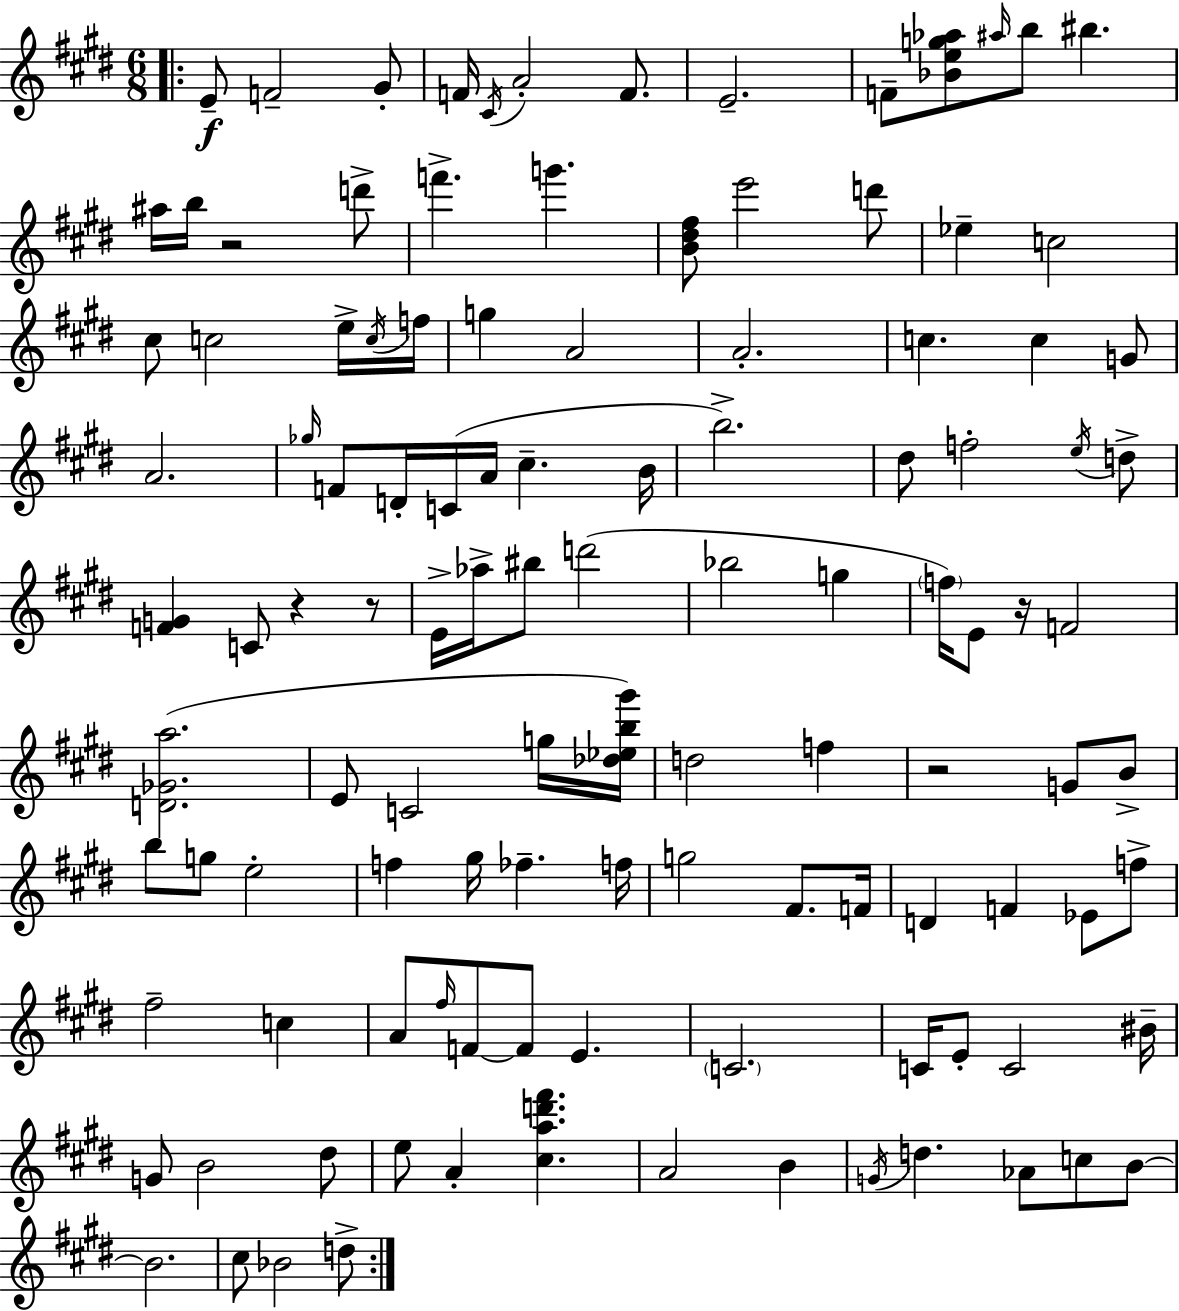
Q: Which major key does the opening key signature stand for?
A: E major